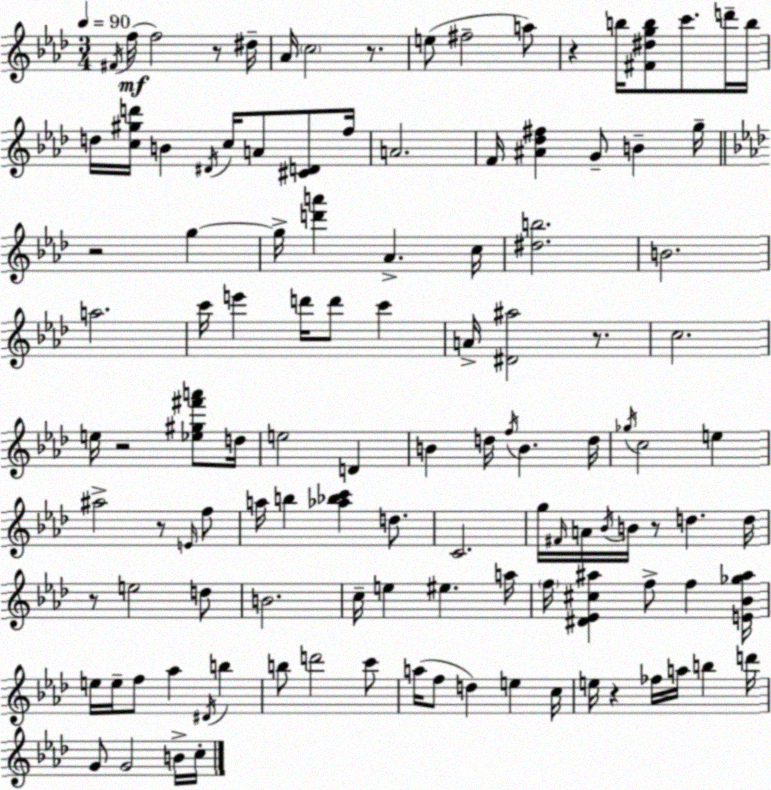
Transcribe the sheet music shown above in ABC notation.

X:1
T:
M:3/4
L:1/8
Q:1/4=90
K:Ab
{/^F/2} (!mf!=f/2 =f4) z !tenuto!^d/2 | A/2 c4 z3/2 | (=e !tenuto!^f4 =a) | z2 =b/2 [^F^dg=b] c'3/2 !tenuto!=d'/2 =b/2 |
=d/2 [c^g=d']/2 =B2 {/^D/2} c/2 =A [^C=D] f/2 | =A6 | F/2 [^Ad^f]2 !tenuto!G !tenuto!=B2 !tenuto!g/2 ||
K:Ab
z4 g2- | !accent!g/2 [=d'=a']2 !accent!_A3 c/2 | [^d=b]6 | =B6 |
=a6 | c'/2 =e'2 =d'/2 =d' c'2 | !accent!=A/2 [^D^a]4 z3/2 | c6 |
=e/2 z4 [_e^g^f'=a'] =d/2 | =e4 =D2 | =B2 =d/2 {/f/2} =B3 =d/2 | {/_g/2} c4 =e2 |
!accent!^a4 z {=E/2} f | =a/2 =b2 [_a_bc']2 =d3/2 | C6 | g/2 {^F/2} =A/2 {/B/2} =B/2 z =d3 =d/2 |
z =e4 =d | =B6 | !tenuto!c/2 =e2 ^e3 =a/2 | f/2 [^DE^c^a]2 !accent!f f2 [=EB_g^a]/2 |
=e/2 !tenuto!=e/2 f a2 {/^D/2} =b2 | =b =d'4 c' | (=a/2 f =d2) =e2 c/2 | =e/2 z2 _f/2 =a/2 =b2 =d'/2 |
G G4 !accent!=B/2 .c/2 |]